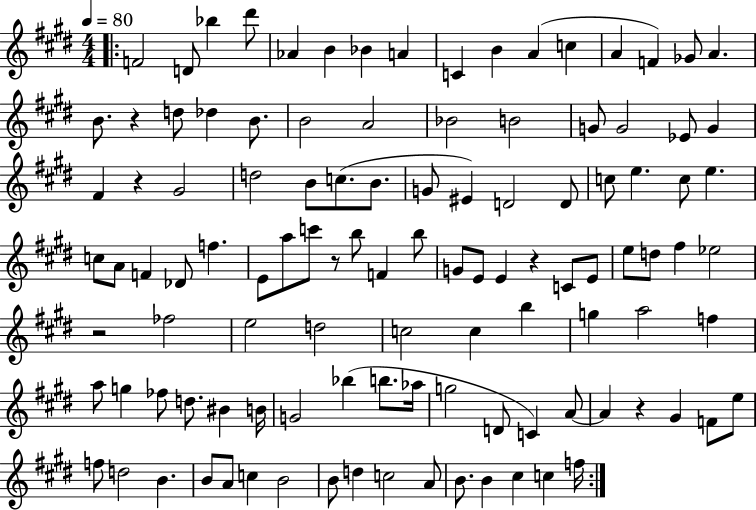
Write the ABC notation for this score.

X:1
T:
M:4/4
L:1/8
Q:1/4=80
K:E
|: =F4 =D _b2 ^d' | _A2 B2 _B2 =A2 | =C2 B2 (A2 =c2 | A2 =F2) _G A3 |
B3/2 z2 =d _d2 B3/2 | B4 A4 | _B4 =B4 | =G =G4 _E =G2 |
F2 z2 G4 | =d4 B (=c3/2 B3/2 | =G ^E2) =D4 =D | =c e3 =c e3 |
=c A =F2 _D =f3 | E a =c' z b =F2 b | =G E E2 z2 =C E | e =d f2 _e4 |
z4 _f4 | e4 =d4 | =c4 =c2 b2 | =g2 a4 =f2 |
a =g2 _f =d3/2 ^B2 =B/2 | =G4 (_b2 =b3/2 _a/2 | =g4 =D =C2) A- | A2 z2 G2 =F e |
=f =d4 B3 | B A =c2 B4 | B =d2 =c4 A | B3/2 B2 c2 =c2 =f/2 :|